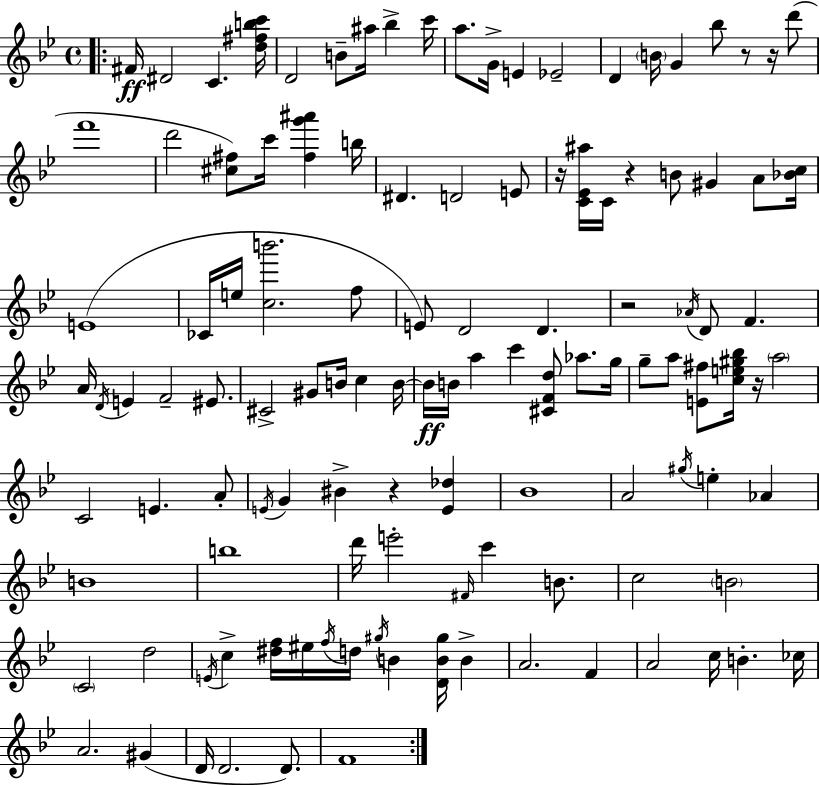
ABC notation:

X:1
T:
M:C
L:1/8
K:Bb
|: !ff!^F/2 ^D4 C3 [=d^f=bc']/2 | D4 !tenuto!=B ^a/2 !accent!_b2 c'/2 | a3/2 !accent!G/2 =E2 !tenuto!_E4 | D2 =B/2 G2 _b z z/2 (d' |
f'8 | d'4 [^c^f]) =c'/2 [^fg'^a']2 =b/2 | ^D3 =D4 =E | z/2 [CE^a]/2 C/2 z2 =B ^G2 =A [_Bc]/2 |
(=E8 | _C/2 =e/2 [=c=b']6 f | =E) D4 D3 | z4 {/_A/2} D F3 |
A/2 {/D/2} =E2 !tenuto!F4 ^E3/2 | !accent!^C4 ^G =B/2 =c2 =B/2- | !ff!=B/2 =B/2 a2 c'2 [^CFd] _a3/2 g/2 | !tenuto!g a [=E^f] [c=e^gb]/2 z/2 a4 |
C4 =E3 .A | {/=E/2} G2 !accent!^B2 z2 [=E_d]2 | B8 | A4 {/^g/2} .=e2 _A2 |
=B8 | =b8 | d'/2 .=e'4 {^F/2} c'2 =B3/2 | c4 =B4 |
C4 d4 | {/=E/2} !accent!c2 [^df]/2 ^e/2 {/f/2} =d/2 {/^g/2} =B2 [=D=B^g]/2 !accent!=B2 | A6 F2 | A4 c/2 .=B3 _c/2 |
A6 (^G2 | D/2 D6 D3/2) | F8 :|